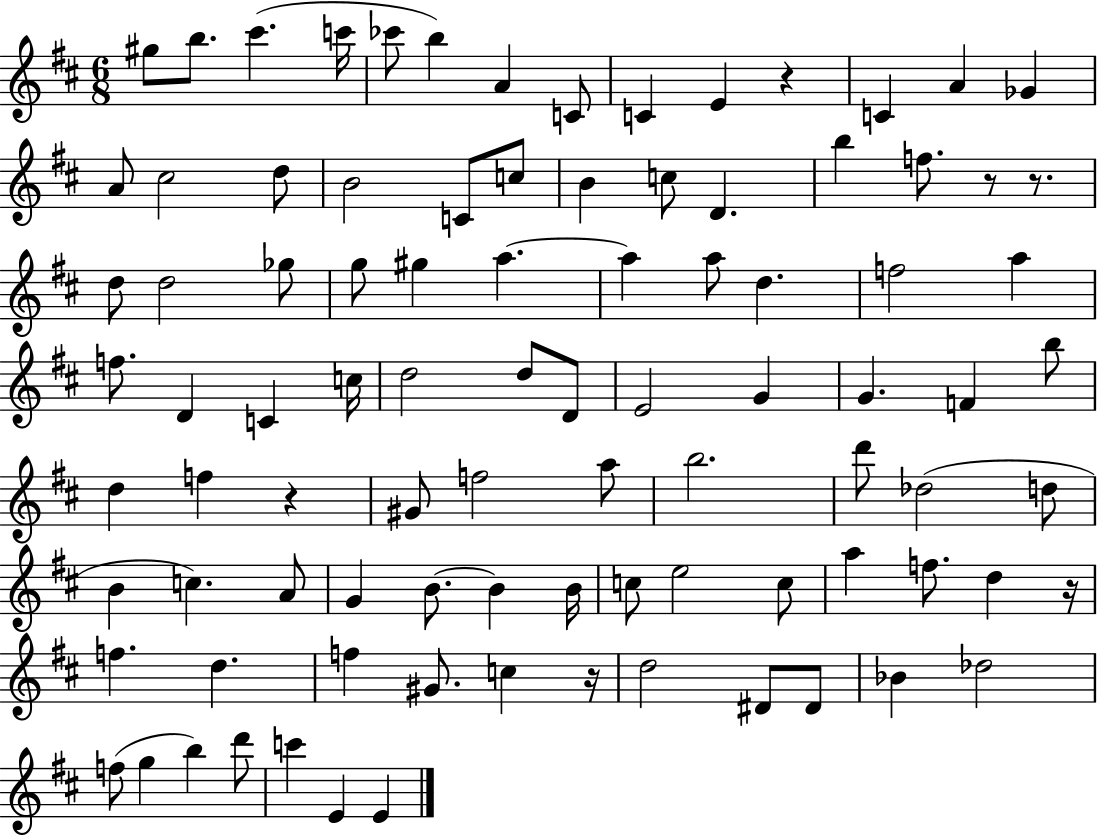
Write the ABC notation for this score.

X:1
T:
M:6/8
L:1/8
K:D
^g b3/2 (c'3 =c'/2 | _c' b2) A2 =C | =C2 E2 z2 | =C2 A2 _G2 |
A c4 d | B4 =C =c | B2 =c D3 | b2 =f3/2 z z3/2 |
d d4 _g | g ^g2 a3- | a2 a d3 | =f4 a2 |
=f3/2 D2 =C2 =c/2 | d4 d D | E4 G2 | G3 =F2 b |
d2 =f2 z2 | ^G =f4 a | b6 | d' (_d4 =d |
B2 =c3) A | G2 B3/2- B2 B/2 | =c e4 =c | a2 =f3/2 d2 z/2 |
=f3 d3 | =f2 ^G3/2 =c2 z/2 | d4 ^D ^D | _B2 _d4 |
(=f g2 b2) d' | =c'2 E2 E2 |]